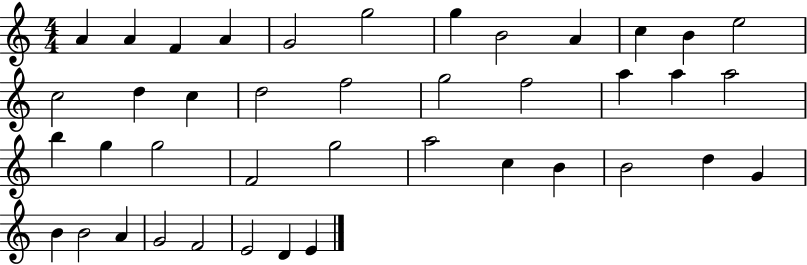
{
  \clef treble
  \numericTimeSignature
  \time 4/4
  \key c \major
  a'4 a'4 f'4 a'4 | g'2 g''2 | g''4 b'2 a'4 | c''4 b'4 e''2 | \break c''2 d''4 c''4 | d''2 f''2 | g''2 f''2 | a''4 a''4 a''2 | \break b''4 g''4 g''2 | f'2 g''2 | a''2 c''4 b'4 | b'2 d''4 g'4 | \break b'4 b'2 a'4 | g'2 f'2 | e'2 d'4 e'4 | \bar "|."
}